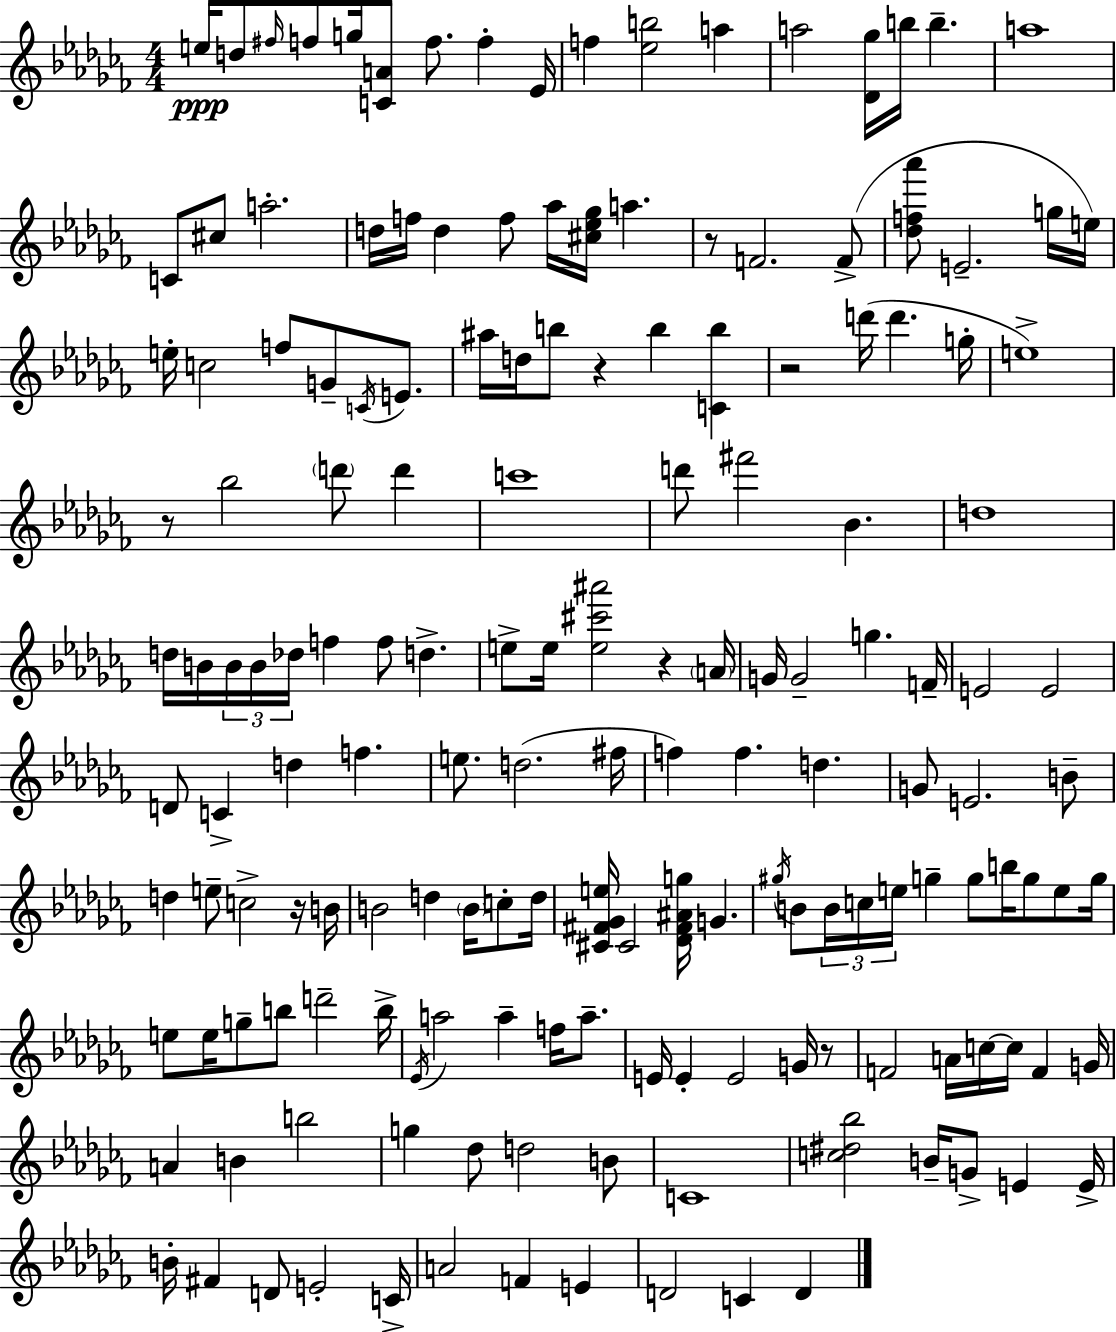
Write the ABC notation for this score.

X:1
T:
M:4/4
L:1/8
K:Abm
!ppp!=e/2 =d {^f/2} =f =g/2 [=C=A] =f3/2 .=f2 _E/2 | =f2 [e=b]4 =a2 | =a4 [Dg]/2 =b/2 !tenuto!=b3 | =a8 |
=C ^c .=a6 | =d/2 =f/2 =d2 =f a/2 [^ceg]/2 =a3 | z =F6 (!accent!=F | [d=fa'] !tenuto!=E6 =g/2 =e/2) |
.=e/2 =c4 =f !tenuto!=G {/=C/2} =E3/2 | ^a/2 =d/2 =b z2 =b2 [=C=b]2 | z4 (=d'/2 =d'3 .=g/2 | !accent!=e8) |
z b4 =d' =d'2 | =c'8 | =d' ^f'4 B3 | =d8 |
=d/2 =B/2 (3=B/2 =B/2 _d/2 =f2 =f !accent!=d3 | !accent!=e =e/2 [=e^c'^a']4 z2 =A/2 | =G/2 !tenuto!=G4 =g3 !tenuto!=F/2 | =E4 =E4 |
=D !accent!=C2 =d2 =f3 | =e3/2 (=d6 ^f/2 | =f2) =f3 =d3 | =G =E6 !tenuto!=B |
=d2 !tenuto!=e !accent!=c4 z/2 =B/2 | =B4 =d2 =B/2 .=c =d/2 | [^C^FG=e]/2 ^C4 [D^F^A=g]/2 =G3 | {/^g/2} =B (3=B/2 =c/2 =e/2 !tenuto!=g2 =g =b/2 =g =e =g/2 |
=e =e/2 !tenuto!=g =b !tenuto!=d'4 !accent!=b/2 | {/E/2} =a4 !tenuto!=a2 =f/2 !tenuto!=a3/2 | =E/2 .=E2 =E4 =G/2 z | =F4 =A/2 =c/2- =c/2 =F2 =G/2 |
=A2 =B2 =b4 | =g2 d =d4 =B | =C8 | [=c^db]4 !tenuto!=B/2 !accent!=G =E2 !accent!=E/2 |
.=B/2 ^F2 =D .=E4 !accent!=C/2 | =A4 =F2 =E2 | =D4 =C2 =D2 |]